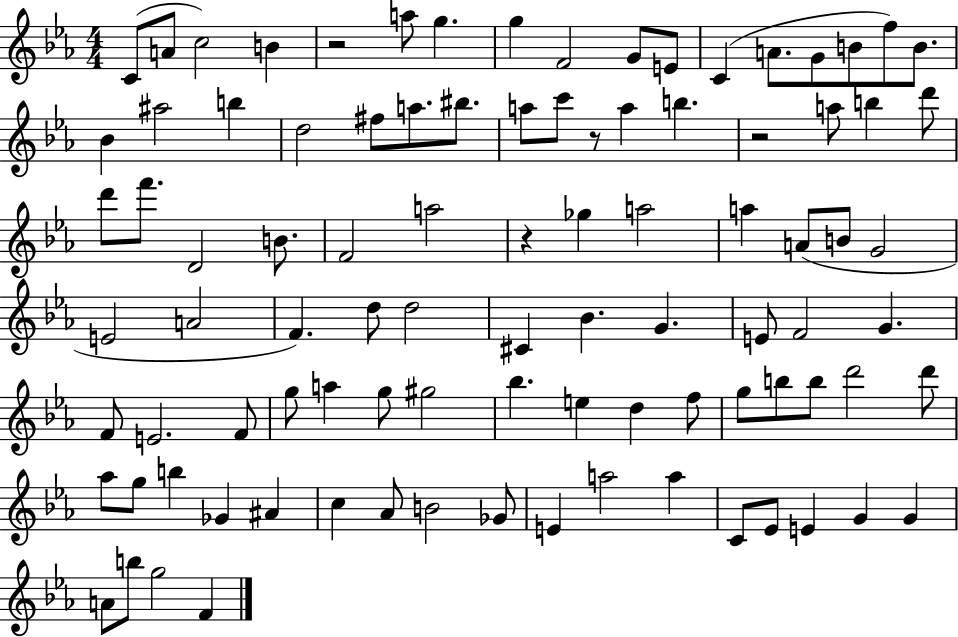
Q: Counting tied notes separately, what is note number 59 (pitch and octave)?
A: G5